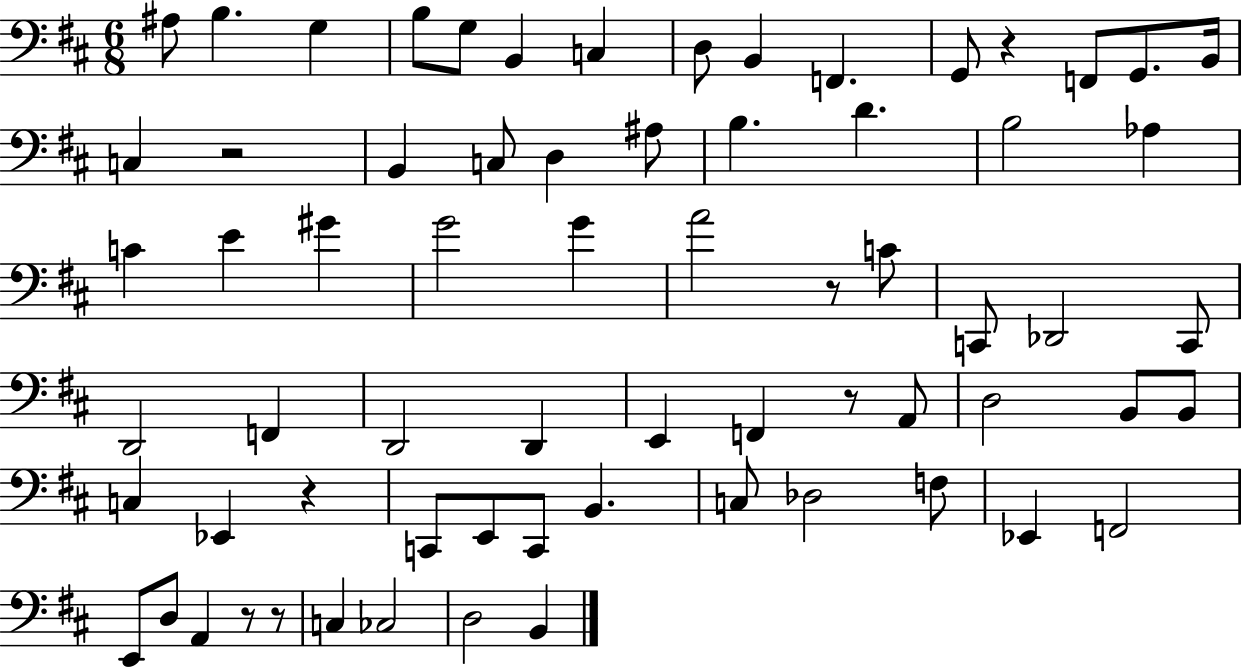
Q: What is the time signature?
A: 6/8